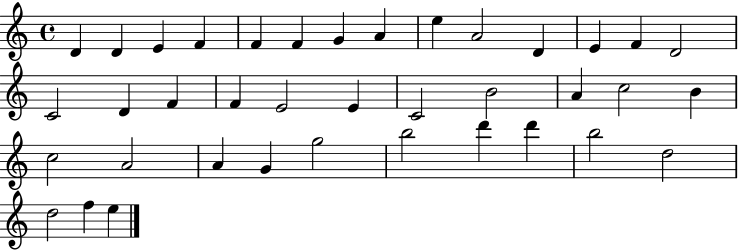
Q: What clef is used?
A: treble